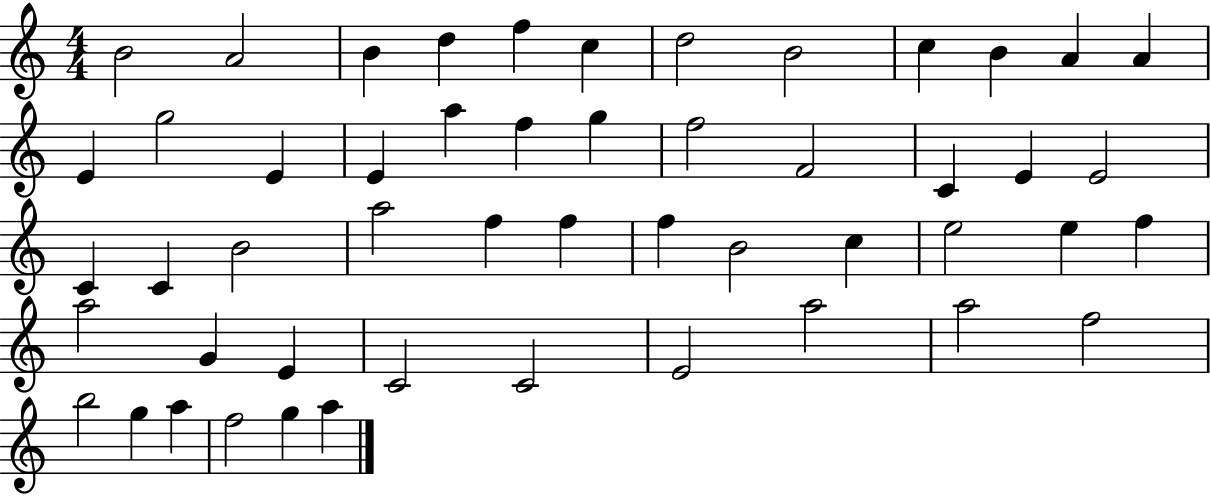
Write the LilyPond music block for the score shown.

{
  \clef treble
  \numericTimeSignature
  \time 4/4
  \key c \major
  b'2 a'2 | b'4 d''4 f''4 c''4 | d''2 b'2 | c''4 b'4 a'4 a'4 | \break e'4 g''2 e'4 | e'4 a''4 f''4 g''4 | f''2 f'2 | c'4 e'4 e'2 | \break c'4 c'4 b'2 | a''2 f''4 f''4 | f''4 b'2 c''4 | e''2 e''4 f''4 | \break a''2 g'4 e'4 | c'2 c'2 | e'2 a''2 | a''2 f''2 | \break b''2 g''4 a''4 | f''2 g''4 a''4 | \bar "|."
}